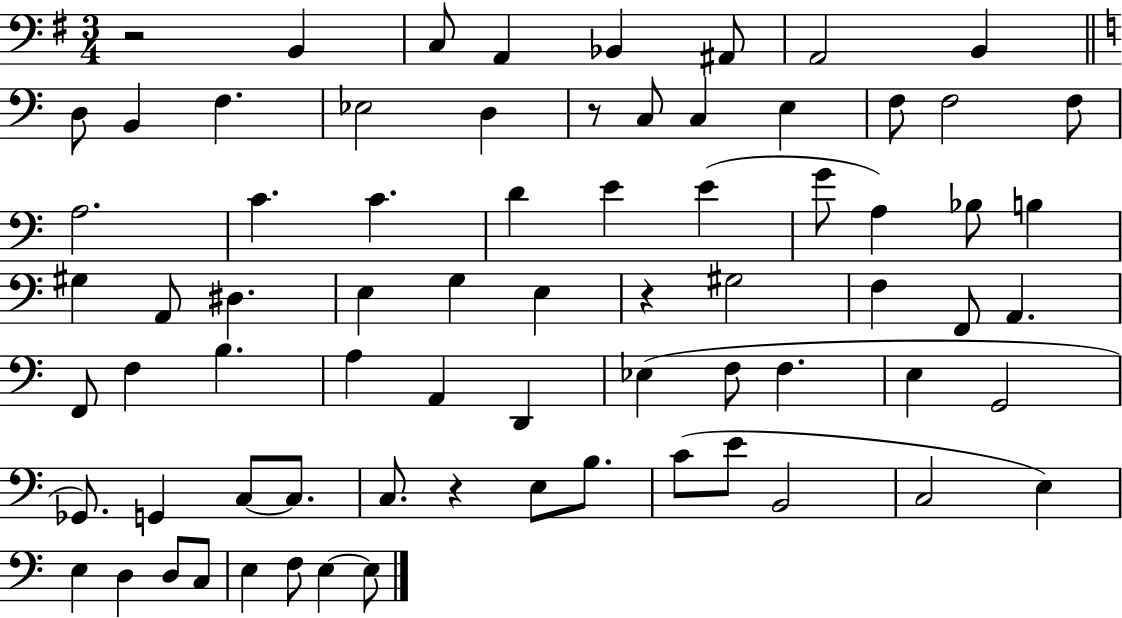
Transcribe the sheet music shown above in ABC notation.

X:1
T:
M:3/4
L:1/8
K:G clef=bass
z4 B,,2 | C, A,,2 _B,,2 ^A,, | A,,4 B,,2 ||
K:C clef=bass
D, B,,2 F,3 | _E,4 D,2 | z C, C,2 E,2 | F, F,4 F, |
A,6 | C3 C3 | D2 E2 (E2 | G A,2) _B, =B,2 |
^G,2 A,, ^D,3 | E,2 G,2 E,2 | z2 ^G,4 | F,2 F,, A,,3 |
F,, F,2 B,3 | A,2 A,,2 D,,2 | (_E,2 F, F,3 | E,2 G,,4 |
_G,,3/2) =G,,2 C,- C,3/2 | C,3/2 z2 E, B,3/2 | (C E B,,4 | C,4 E,2) |
E,2 D,2 D, C, | E,2 F, E,2- E, |]